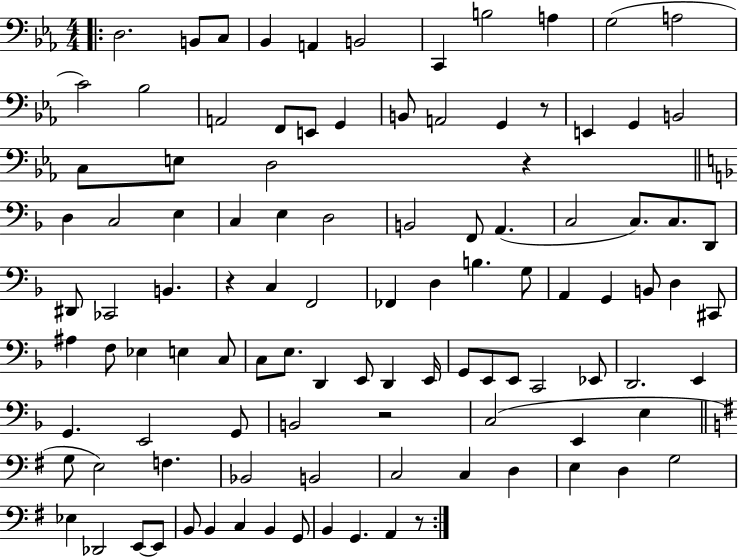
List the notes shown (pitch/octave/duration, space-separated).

D3/h. B2/e C3/e Bb2/q A2/q B2/h C2/q B3/h A3/q G3/h A3/h C4/h Bb3/h A2/h F2/e E2/e G2/q B2/e A2/h G2/q R/e E2/q G2/q B2/h C3/e E3/e D3/h R/q D3/q C3/h E3/q C3/q E3/q D3/h B2/h F2/e A2/q. C3/h C3/e. C3/e. D2/e D#2/e Cb2/h B2/q. R/q C3/q F2/h Fb2/q D3/q B3/q. G3/e A2/q G2/q B2/e D3/q C#2/e A#3/q F3/e Eb3/q E3/q C3/e C3/e E3/e. D2/q E2/e D2/q E2/s G2/e E2/e E2/e C2/h Eb2/e D2/h. E2/q G2/q. E2/h G2/e B2/h R/h C3/h E2/q E3/q G3/e E3/h F3/q. Bb2/h B2/h C3/h C3/q D3/q E3/q D3/q G3/h Eb3/q Db2/h E2/e E2/e B2/e B2/q C3/q B2/q G2/e B2/q G2/q. A2/q R/e